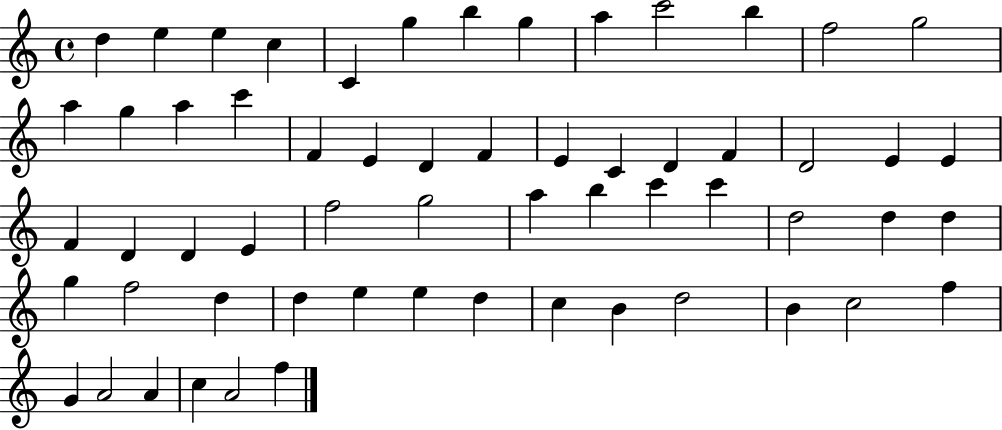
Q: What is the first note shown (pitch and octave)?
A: D5